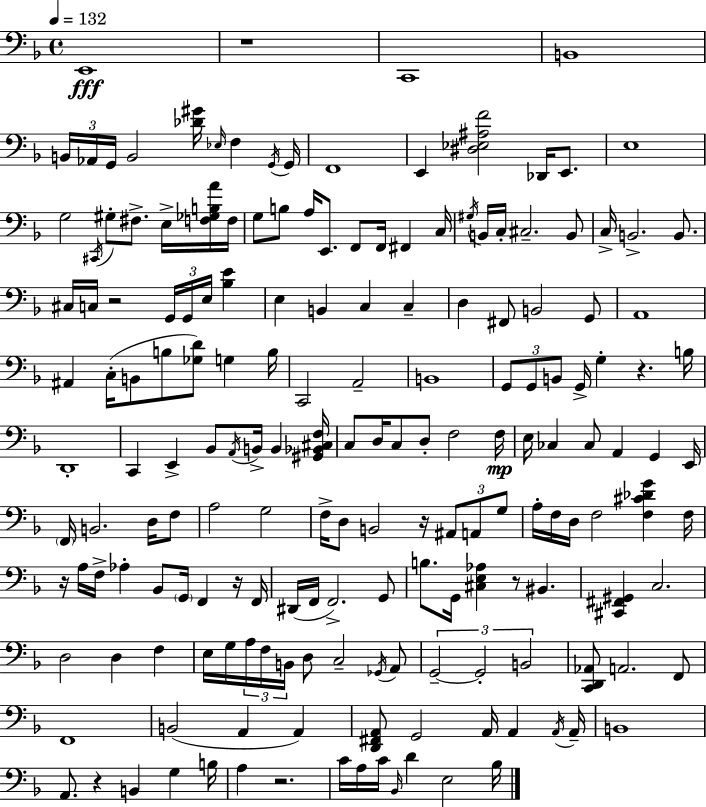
{
  \clef bass
  \time 4/4
  \defaultTimeSignature
  \key f \major
  \tempo 4 = 132
  e,1\fff | r1 | c,1 | b,1 | \break \tuplet 3/2 { b,16 aes,16 g,16 } b,2 <des' gis'>16 \grace { ees16 } f4 \acciaccatura { g,16 } g,16 | f,1 | e,4 <dis ees ais f'>2 des,16 e,8. | e1 | \break g2 \acciaccatura { cis,16 } gis8-. fis8.-> e16-> <f ges b a'>16 f16 | g8 b8 a16 e,8. f,8 f,16 fis,4 c16 | \acciaccatura { gis16 } b,16 c16-. cis2.-- b,8 | c16-> b,2.-> b,8. | \break cis16 c16 r2 \tuplet 3/2 { g,16 g,16 e16 } <bes e'>4 | e4 b,4 c4 c4-- | d4 fis,8 b,2 g,8 | a,1 | \break ais,4 c16-.( b,8 b8 <ges d'>8) g4 b16 | c,2 a,2-- | b,1 | \tuplet 3/2 { g,8 g,8 b,8 } g,16-> g4-. r4. b16 | \break d,1-. | c,4 e,4-> bes,8 \acciaccatura { a,16 } b,16-> b,4 <gis, bes, cis f>16 | c8 d16 c8 d8-. f2 f16\mp | e16 ces4 ces8 a,4 g,4 e,16 | \break \parenthesize f,16 b,2. d16 f8 | a2 g2 | f16-> d8 b,2 r16 \tuplet 3/2 { ais,8 a,8 g8 } | a16-. f16 d16 f2 <f cis' des' g'>4 f16 | \break r16 a16 f16-> aes4-. bes,8 \parenthesize g,16 f,4 r16 f,16 | dis,16( f,16 f,2.->) g,8 | b8. g,16 <cis e aes>4 r8 bis,4. | <cis, fis, gis,>4 c2. | \break d2 d4 f4 | e16 g16 \tuplet 3/2 { a16 f16 b,16 } d8 c2-- \acciaccatura { ges,16 } a,8 | \tuplet 3/2 { g,2--~ g,2-. b,2 } | <c, d, aes,>8 a,2. f,8 | \break f,1 | b,2( a,4 a,4) | <d, fis, a,>8 g,2 a,16 a,4 \acciaccatura { a,16 } a,16-- | b,1 | \break a,8. r4 b,4 g4 b16 | a4 r2. | c'16 a16 c'16 \grace { bes,16 } d'4 e2 bes16 | \bar "|."
}